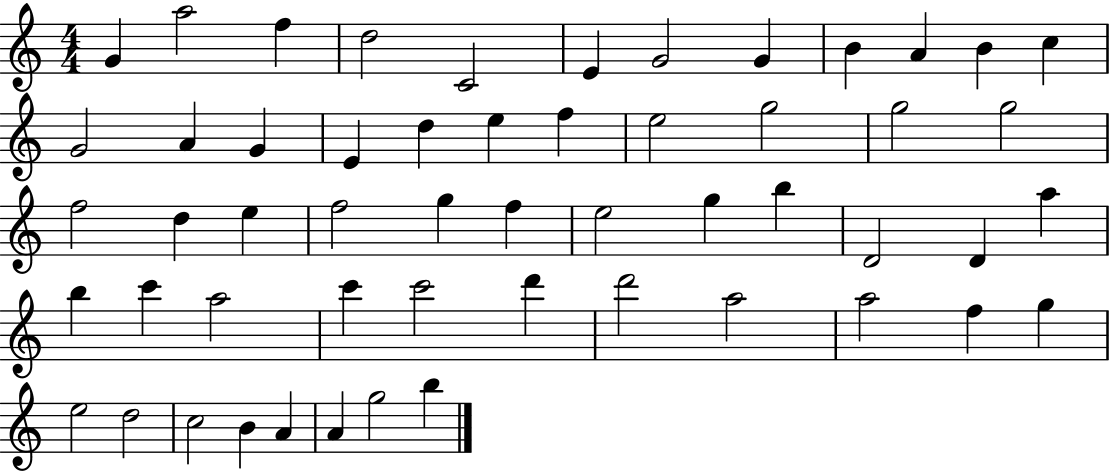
G4/q A5/h F5/q D5/h C4/h E4/q G4/h G4/q B4/q A4/q B4/q C5/q G4/h A4/q G4/q E4/q D5/q E5/q F5/q E5/h G5/h G5/h G5/h F5/h D5/q E5/q F5/h G5/q F5/q E5/h G5/q B5/q D4/h D4/q A5/q B5/q C6/q A5/h C6/q C6/h D6/q D6/h A5/h A5/h F5/q G5/q E5/h D5/h C5/h B4/q A4/q A4/q G5/h B5/q